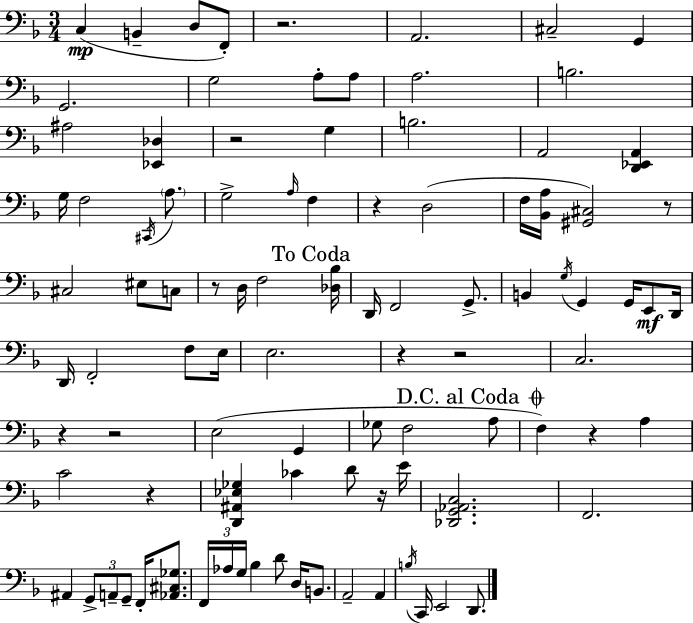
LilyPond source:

{
  \clef bass
  \numericTimeSignature
  \time 3/4
  \key f \major
  c4(\mp b,4-- d8 f,8-.) | r2. | a,2. | cis2-- g,4 | \break g,2. | g2 a8-. a8 | a2. | b2. | \break ais2 <ees, des>4 | r2 g4 | b2. | a,2 <d, ees, a,>4 | \break g16 f2 \acciaccatura { cis,16 } \parenthesize a8. | g2-> \grace { a16 } f4 | r4 d2( | f16 <bes, a>16 <gis, cis>2) r8 | \break cis2 eis8 c8 | r8 d16 f2 <des bes>16 | \once \override Score.RehearsalMark.break-visibility = #begin-of-line-invisible \once \override Score.RehearsalMark.self-alignment-X = #RIGHT \mark "To Coda" d,16 f,2 g,8.-> | b,4 \acciaccatura { g16 } g,4 g,16 e,8\mf d,16 | \break d,16 f,2-. f8 e16 | e2. | r4 r2 | c2. | \break r4 r2 | e2( g,4 | ges8 f2 a8 | \once \override Score.RehearsalMark.break-visibility = #begin-of-line-invisible \once \override Score.RehearsalMark.self-alignment-X = #RIGHT \mark "D.C. al Coda" <>^\markup { \musicglyph "scripts.coda" } f4) r4 a4 | \break c'2 r4 | <d, ais, ees ges>4 ces'4 d'8 r16 e'16 | <des, g, aes, c>2. | f,2. | \break ais,4 \tuplet 3/2 { g,8-> a,8-- g,8-- } f,16-. <aes, cis ges>8. | \tuplet 3/2 { f,16 aes16 g16 } bes4 d'8 d16 b,8. | a,2-- a,4 | \acciaccatura { b16 } c,16 e,2 d,8. | \break \bar "|."
}